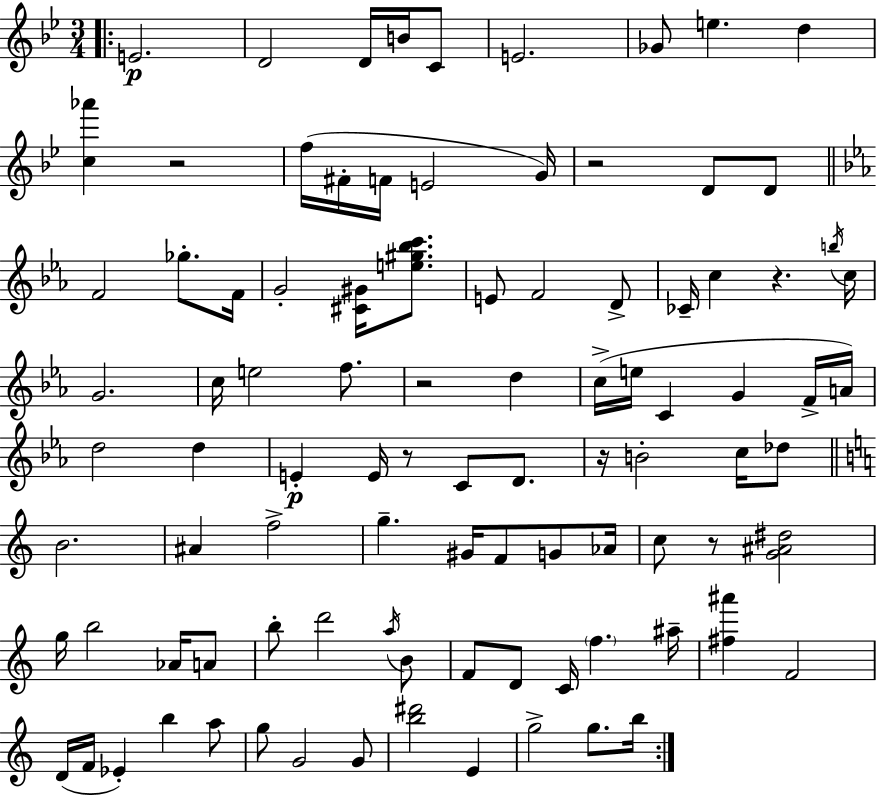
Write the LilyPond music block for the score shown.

{
  \clef treble
  \numericTimeSignature
  \time 3/4
  \key g \minor
  \repeat volta 2 { \bar ".|:" e'2.\p | d'2 d'16 b'16 c'8 | e'2. | ges'8 e''4. d''4 | \break <c'' aes'''>4 r2 | f''16( fis'16-. f'16 e'2 g'16) | r2 d'8 d'8 | \bar "||" \break \key c \minor f'2 ges''8.-. f'16 | g'2-. <cis' gis'>16 <e'' gis'' bes'' c'''>8. | e'8 f'2 d'8-> | ces'16-- c''4 r4. \acciaccatura { b''16 } c''16 | \break g'2. | c''16 e''2 f''8. | r2 d''4 | c''16->( e''16 c'4 g'4 f'16-> a'16) | \break d''2 d''4 | e'4-.\p e'16 r8 c'8 d'8. | r16 b'2-. c''16 des''8 | \bar "||" \break \key c \major b'2. | ais'4 f''2-> | g''4.-- gis'16 f'8 g'8 aes'16 | c''8 r8 <g' ais' dis''>2 | \break g''16 b''2 aes'16 a'8 | b''8-. d'''2 \acciaccatura { a''16 } b'8 | f'8 d'8 c'16 \parenthesize f''4. ais''16-- | <fis'' ais'''>4 f'2 | \break d'16( f'16 ees'4-.) b''4 a''8 | g''8 g'2 g'8 | <b'' dis'''>2 e'4 | g''2-> g''8. b''16 | \break }
}